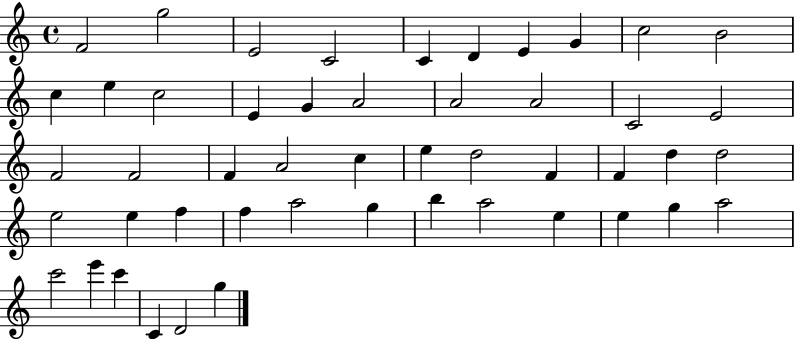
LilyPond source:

{
  \clef treble
  \time 4/4
  \defaultTimeSignature
  \key c \major
  f'2 g''2 | e'2 c'2 | c'4 d'4 e'4 g'4 | c''2 b'2 | \break c''4 e''4 c''2 | e'4 g'4 a'2 | a'2 a'2 | c'2 e'2 | \break f'2 f'2 | f'4 a'2 c''4 | e''4 d''2 f'4 | f'4 d''4 d''2 | \break e''2 e''4 f''4 | f''4 a''2 g''4 | b''4 a''2 e''4 | e''4 g''4 a''2 | \break c'''2 e'''4 c'''4 | c'4 d'2 g''4 | \bar "|."
}